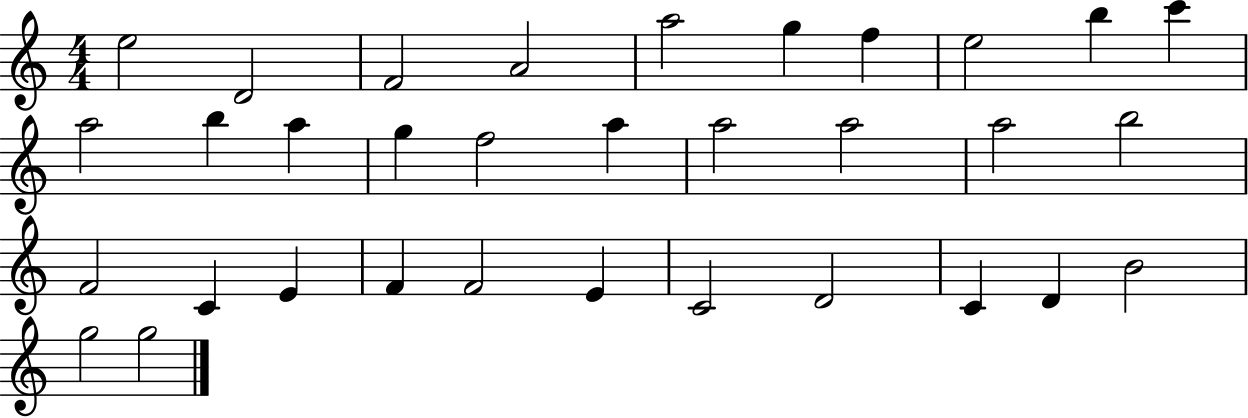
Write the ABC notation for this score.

X:1
T:
M:4/4
L:1/8
K:C
e4 D4 | F4 A4 | a4 g2 f2 | e4 b2 c'2 |
a4 b2 a2 | g2 f4 a2 | a4 a4 | a4 b4 |
F4 C2 E2 | F2 F4 E2 | C4 D4 | C2 D2 B4 |
g4 g4 |]